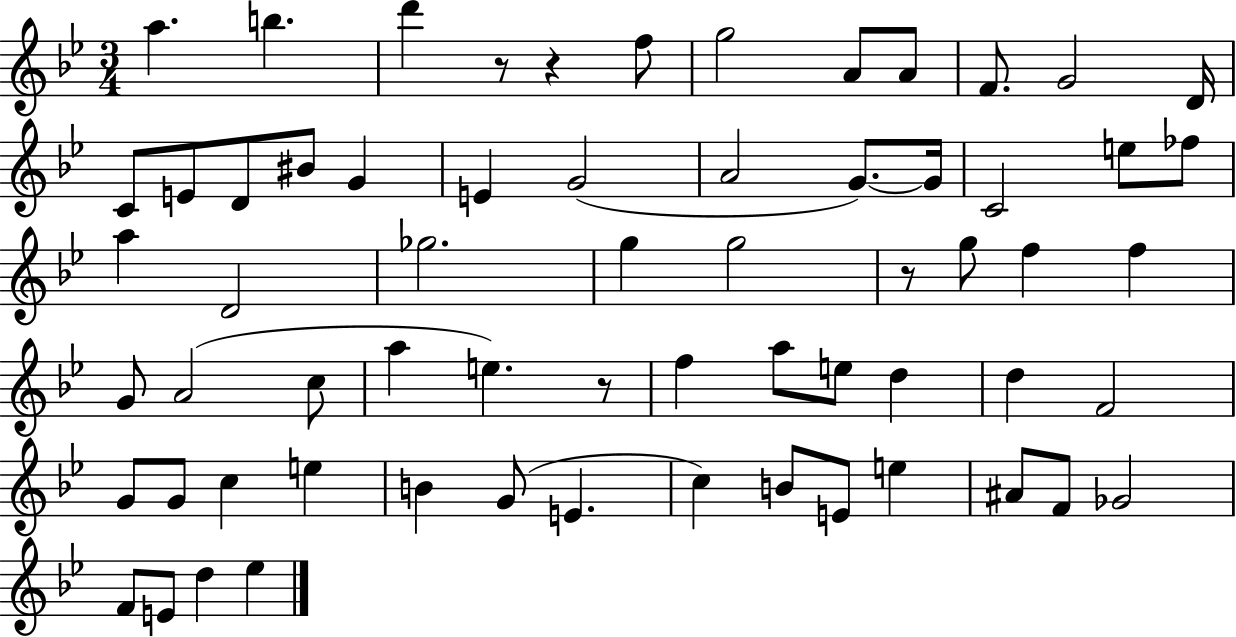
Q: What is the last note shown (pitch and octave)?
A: Eb5